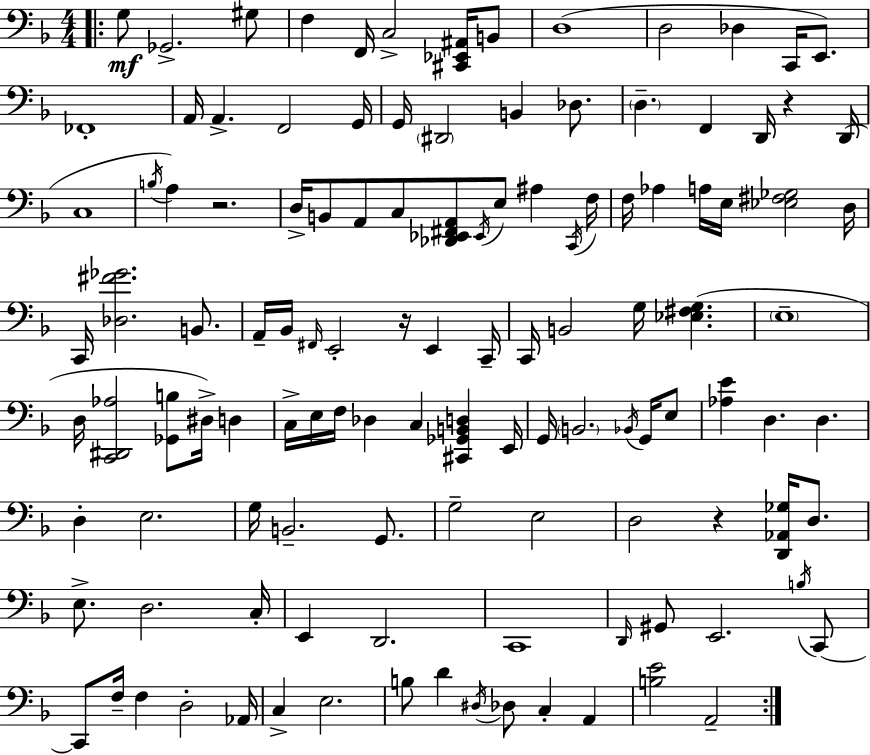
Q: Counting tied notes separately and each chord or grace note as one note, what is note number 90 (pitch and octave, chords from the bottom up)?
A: E3